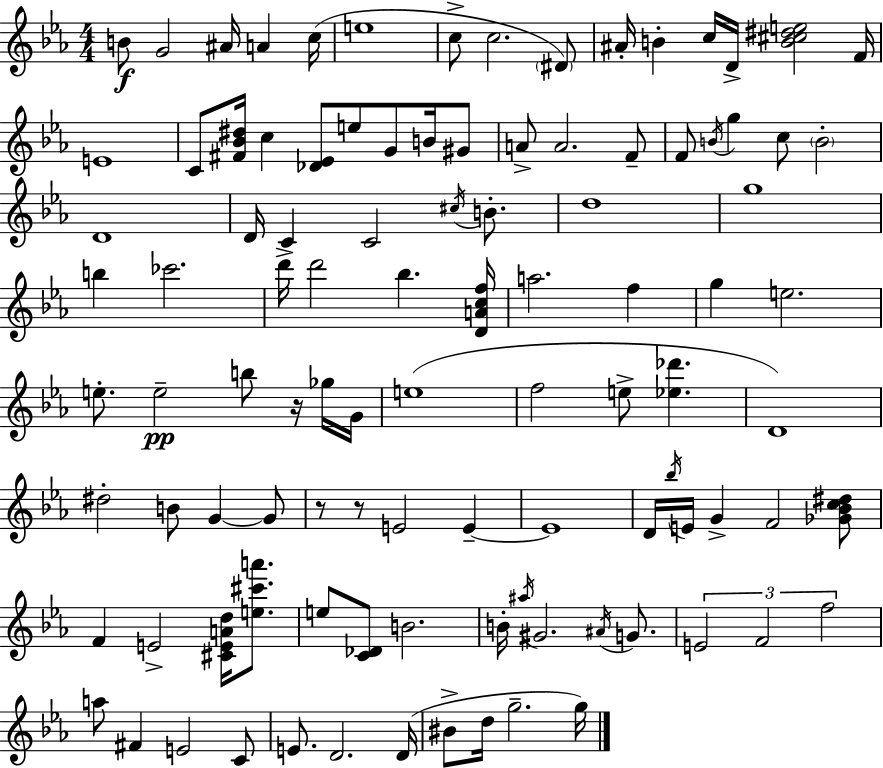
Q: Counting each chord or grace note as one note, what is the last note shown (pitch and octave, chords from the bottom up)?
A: G5